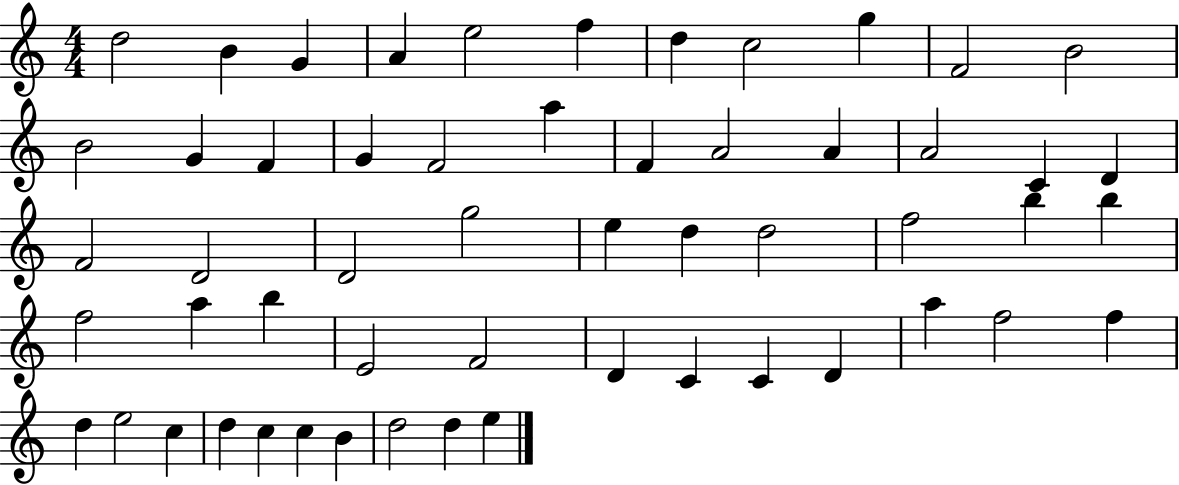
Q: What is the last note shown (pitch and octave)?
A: E5